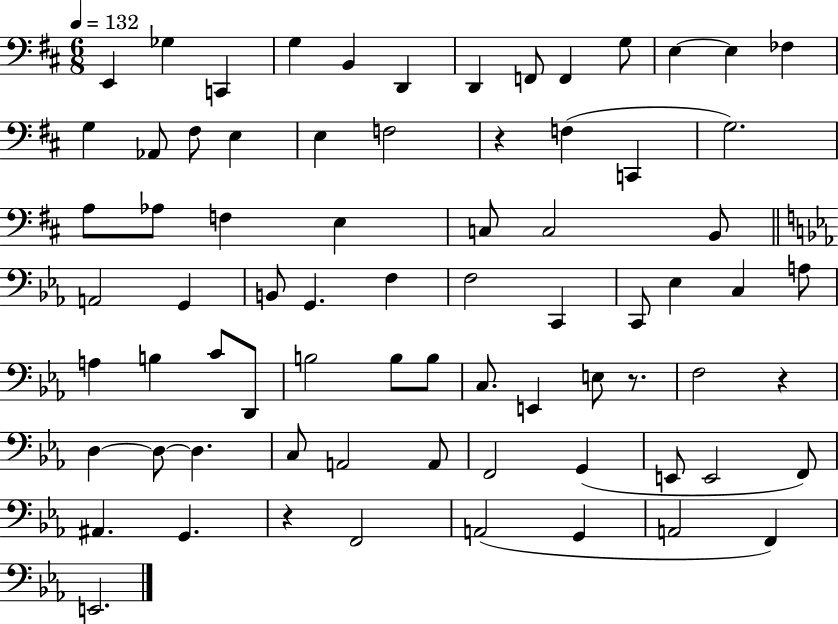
E2/q Gb3/q C2/q G3/q B2/q D2/q D2/q F2/e F2/q G3/e E3/q E3/q Fb3/q G3/q Ab2/e F#3/e E3/q E3/q F3/h R/q F3/q C2/q G3/h. A3/e Ab3/e F3/q E3/q C3/e C3/h B2/e A2/h G2/q B2/e G2/q. F3/q F3/h C2/q C2/e Eb3/q C3/q A3/e A3/q B3/q C4/e D2/e B3/h B3/e B3/e C3/e. E2/q E3/e R/e. F3/h R/q D3/q D3/e D3/q. C3/e A2/h A2/e F2/h G2/q E2/e E2/h F2/e A#2/q. G2/q. R/q F2/h A2/h G2/q A2/h F2/q E2/h.